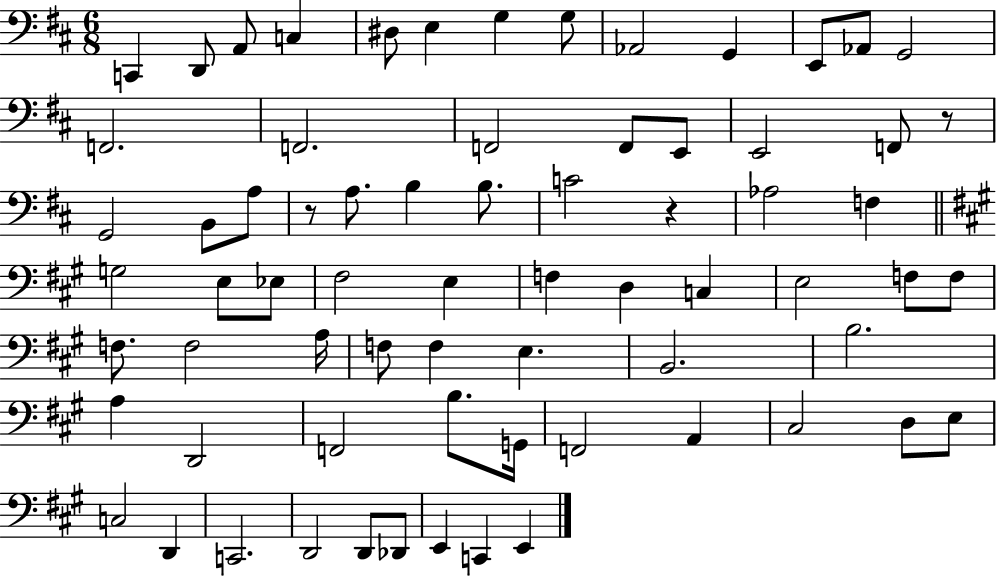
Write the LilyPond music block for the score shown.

{
  \clef bass
  \numericTimeSignature
  \time 6/8
  \key d \major
  c,4 d,8 a,8 c4 | dis8 e4 g4 g8 | aes,2 g,4 | e,8 aes,8 g,2 | \break f,2. | f,2. | f,2 f,8 e,8 | e,2 f,8 r8 | \break g,2 b,8 a8 | r8 a8. b4 b8. | c'2 r4 | aes2 f4 | \break \bar "||" \break \key a \major g2 e8 ees8 | fis2 e4 | f4 d4 c4 | e2 f8 f8 | \break f8. f2 a16 | f8 f4 e4. | b,2. | b2. | \break a4 d,2 | f,2 b8. g,16 | f,2 a,4 | cis2 d8 e8 | \break c2 d,4 | c,2. | d,2 d,8 des,8 | e,4 c,4 e,4 | \break \bar "|."
}